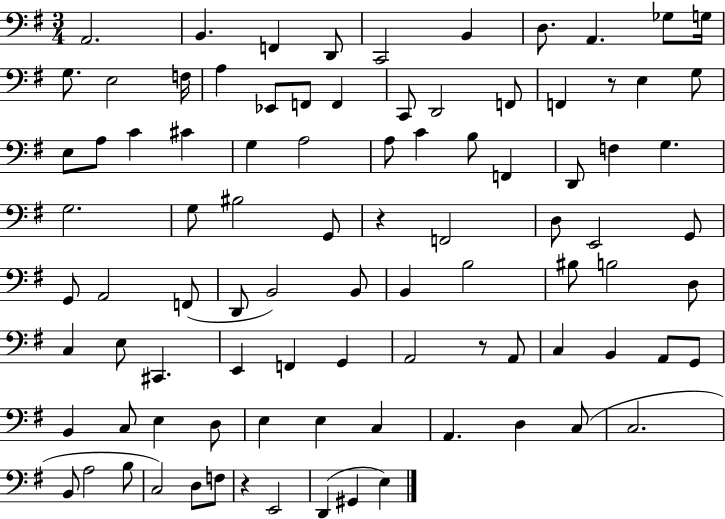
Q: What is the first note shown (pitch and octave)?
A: A2